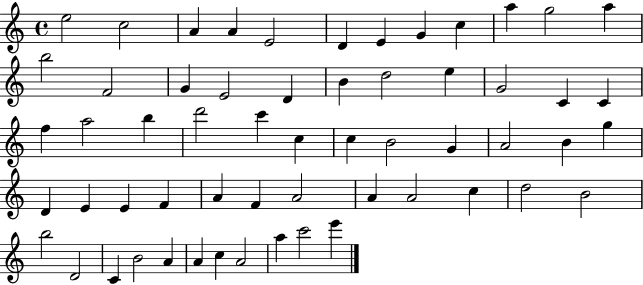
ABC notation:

X:1
T:
M:C
L:1/8
K:C
e4 c4 | A2 A2 E4 | D2 E2 G2 c2 | a2 g4 a2 |
b4 F4 | G2 E4 D2 | B2 d4 e2 | G4 C2 C2 |
f2 a4 b2 | d'4 c'2 c2 | c2 B4 G2 | A4 B2 g2 |
D2 E2 E2 F2 | A2 F2 A4 | A2 A4 c2 | d4 B4 |
b4 D4 | C2 B4 A2 | A2 c2 A4 | a2 c'4 e'2 |]